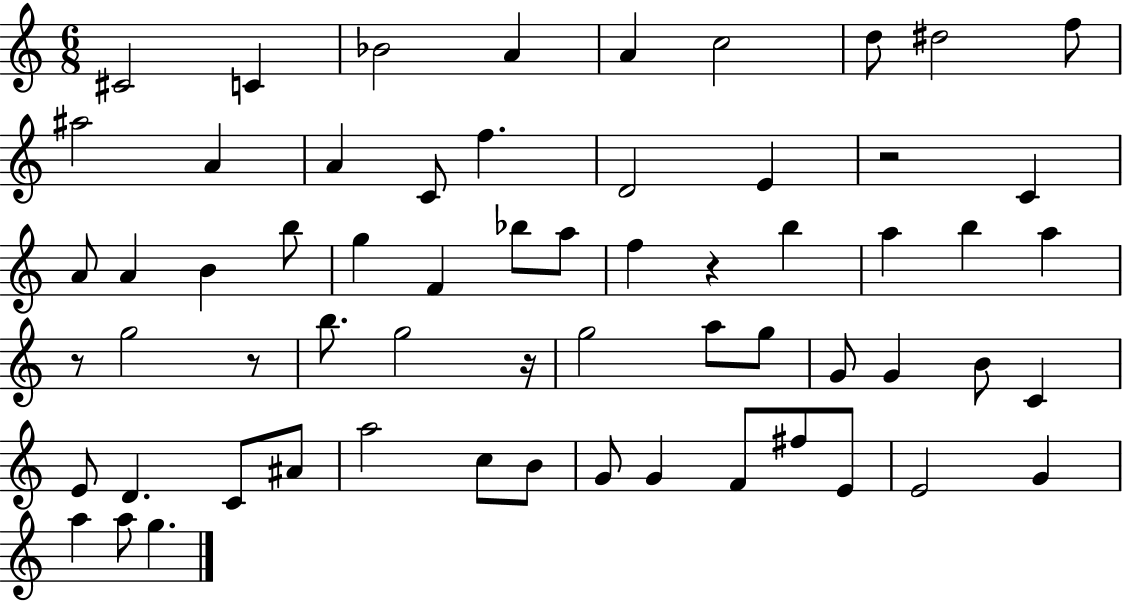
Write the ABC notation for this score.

X:1
T:
M:6/8
L:1/8
K:C
^C4 =C2 | _B4 A2 | A2 c4 | d ^d4 f |
^a4 =A2 | A2 C f3 | D4 E2 | z4 C2 |
A A2 B2 b | g2 F2 _b a | f2 z2 b2 | a2 b2 a2 |
z g4 z | b3/2 g4 z/2 | g4 a g | G G2 B C2 |
E D3 C ^A | a4 c B | G G2 F ^f E | E4 G2 |
a2 a g3 |]